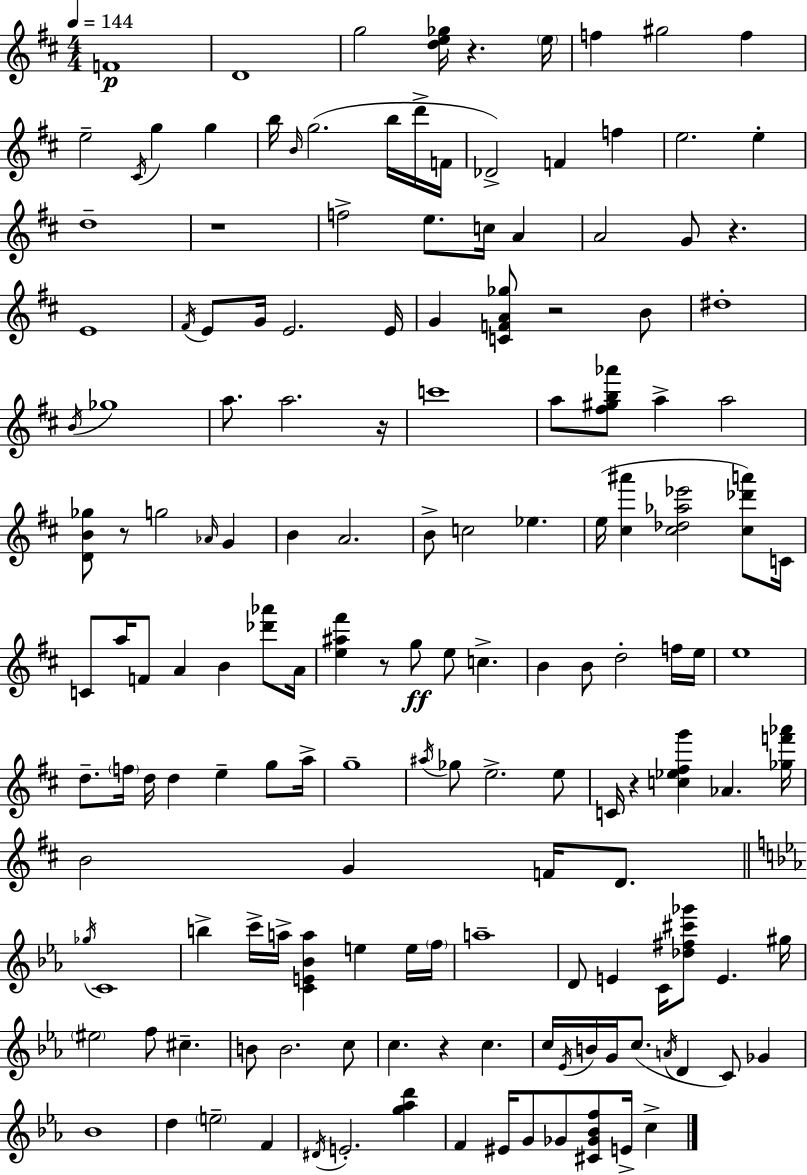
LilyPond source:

{
  \clef treble
  \numericTimeSignature
  \time 4/4
  \key d \major
  \tempo 4 = 144
  f'1\p | d'1 | g''2 <d'' e'' ges''>16 r4. \parenthesize e''16 | f''4 gis''2 f''4 | \break e''2-- \acciaccatura { cis'16 } g''4 g''4 | b''16 \grace { b'16 } g''2.( b''16 d'''16-> f'16 | des'2->) f'4 f''4 | e''2. e''4-. | \break d''1-- | r1 | f''2-> e''8. c''16 a'4 | a'2 g'8 r4. | \break e'1 | \acciaccatura { fis'16 } e'8 g'16 e'2. e'16 | g'4 <c' f' a' ges''>8 r2 b'8 | dis''1-. | \break \acciaccatura { b'16 } ges''1 | a''8. a''2. r16 | c'''1 | a''8 <fis'' gis'' b'' aes'''>8 a''4-> a''2 | \break <d' b' ges''>8 r8 g''2 \grace { aes'16 } g'4 | b'4 a'2. | b'8-> c''2 ees''4. | e''16( <cis'' ais'''>4 <cis'' des'' aes'' ees'''>2 <cis'' des''' a'''>8) c'16 | \break c'8 a''16 f'8 a'4 b'4 <des''' aes'''>8 a'16 | <e'' ais'' fis'''>4 r8 g''8\ff e''8 c''4.-> | b'4 b'8 d''2-. f''16 e''16 | e''1 | \break d''8.-- \parenthesize f''16 d''16 d''4 e''4-- g''8 a''16-> | g''1-- | \acciaccatura { ais''16 } ges''8 e''2.-> e''8 | c'16 r4 <c'' ees'' fis'' g'''>4 aes'4. <ges'' f''' aes'''>16 | \break b'2 g'4 f'16 d'8. | \bar "||" \break \key ees \major \acciaccatura { ges''16 } c'1 | b''4-> c'''16-> a''16-> <c' e' bes' a''>4 e''4 e''16 \parenthesize f''16 | a''1-- | d'8 e'4 c'16 <des'' fis'' cis''' ges'''>8 e'4. gis''16 | \break \parenthesize eis''2 f''8 cis''4.-- | b'8 b'2. c''8 | c''4. r4 c''4. | c''16 \acciaccatura { ees'16 } b'16 g'16 c''8.( \acciaccatura { a'16 } d'4 c'8) ges'4 | \break bes'1 | d''4 \parenthesize e''2-- f'4 | \acciaccatura { dis'16 } e'2.-. <g'' aes'' d'''>4 | f'4 eis'16 g'8 ges'8 <cis' ges' bes' f''>8 e'16-> c''4-> | \break \bar "|."
}